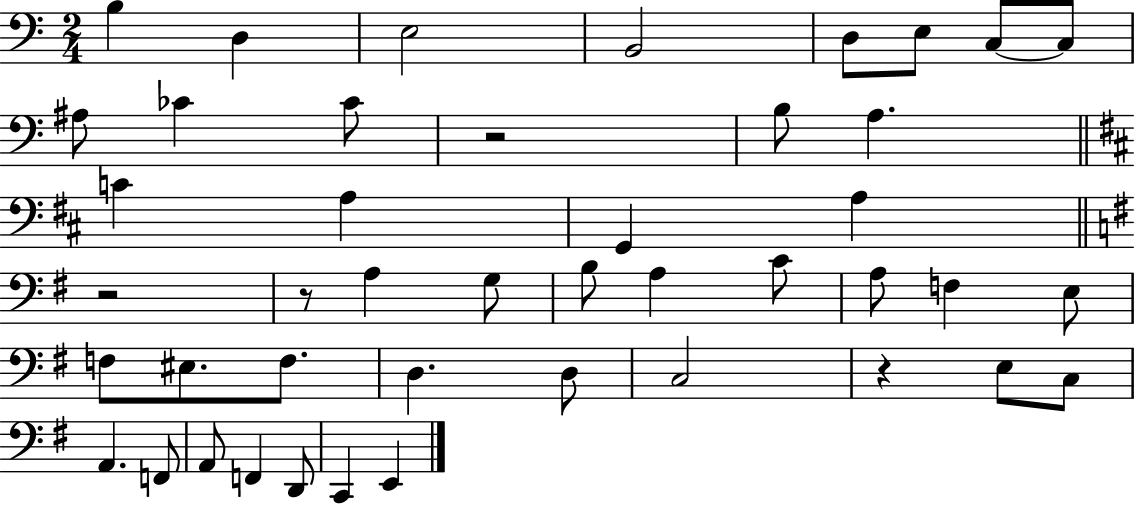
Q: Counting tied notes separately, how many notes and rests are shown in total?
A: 44